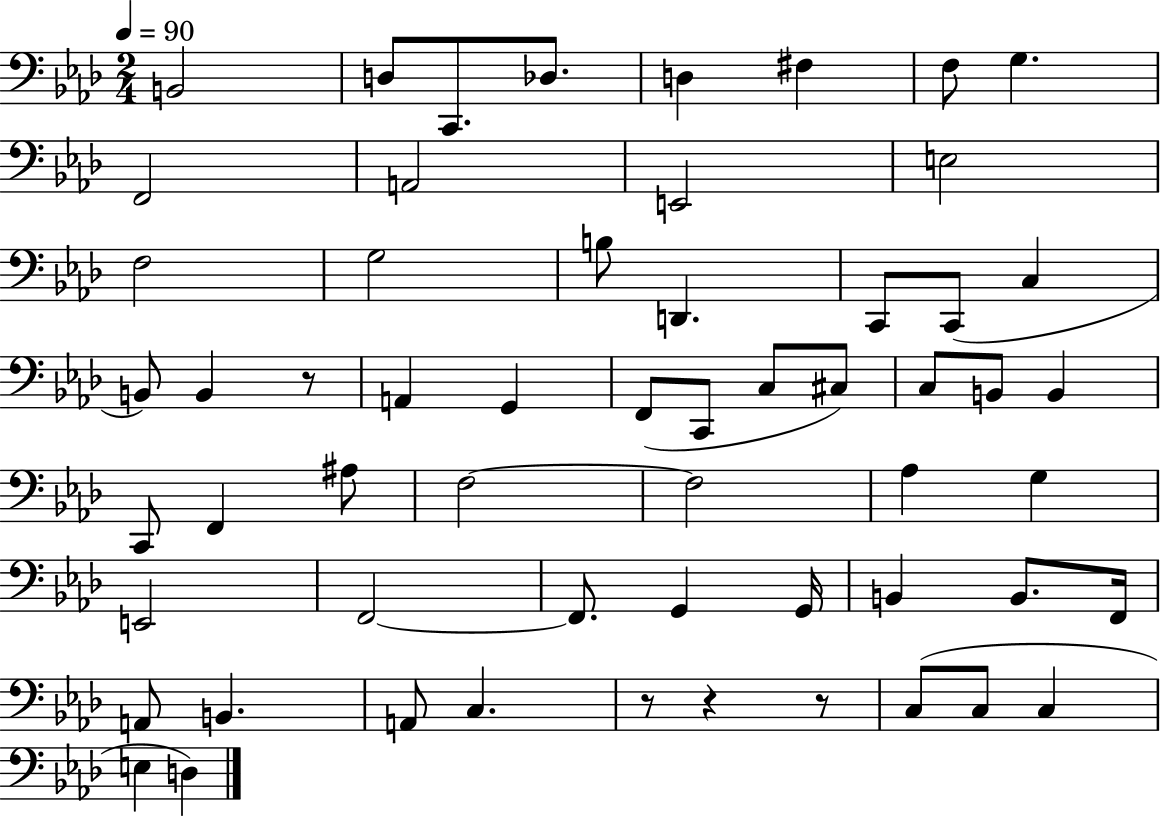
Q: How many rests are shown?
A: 4